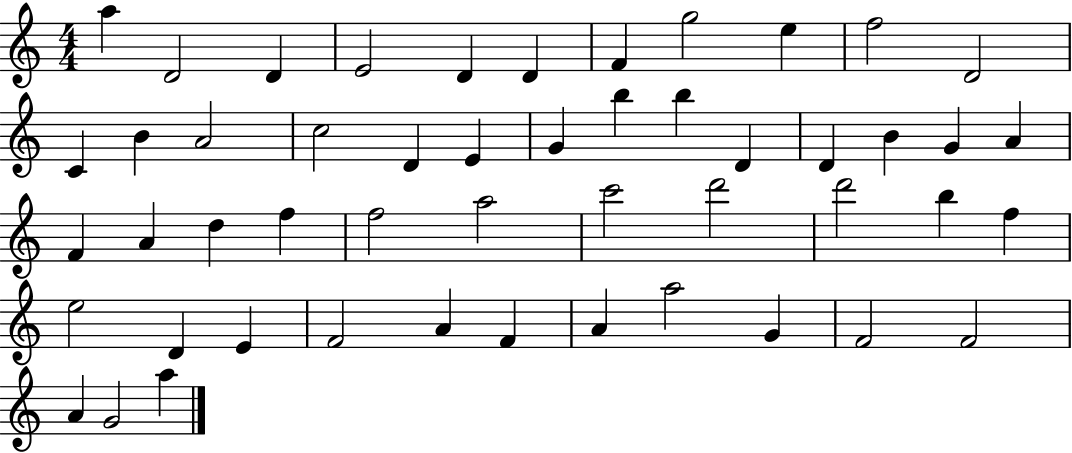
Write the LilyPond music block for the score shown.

{
  \clef treble
  \numericTimeSignature
  \time 4/4
  \key c \major
  a''4 d'2 d'4 | e'2 d'4 d'4 | f'4 g''2 e''4 | f''2 d'2 | \break c'4 b'4 a'2 | c''2 d'4 e'4 | g'4 b''4 b''4 d'4 | d'4 b'4 g'4 a'4 | \break f'4 a'4 d''4 f''4 | f''2 a''2 | c'''2 d'''2 | d'''2 b''4 f''4 | \break e''2 d'4 e'4 | f'2 a'4 f'4 | a'4 a''2 g'4 | f'2 f'2 | \break a'4 g'2 a''4 | \bar "|."
}